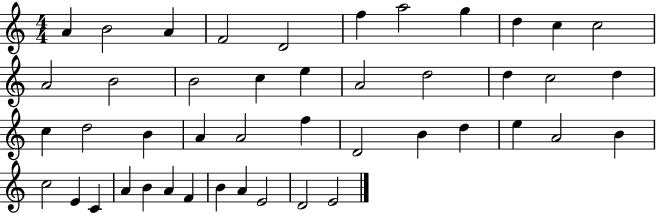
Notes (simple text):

A4/q B4/h A4/q F4/h D4/h F5/q A5/h G5/q D5/q C5/q C5/h A4/h B4/h B4/h C5/q E5/q A4/h D5/h D5/q C5/h D5/q C5/q D5/h B4/q A4/q A4/h F5/q D4/h B4/q D5/q E5/q A4/h B4/q C5/h E4/q C4/q A4/q B4/q A4/q F4/q B4/q A4/q E4/h D4/h E4/h